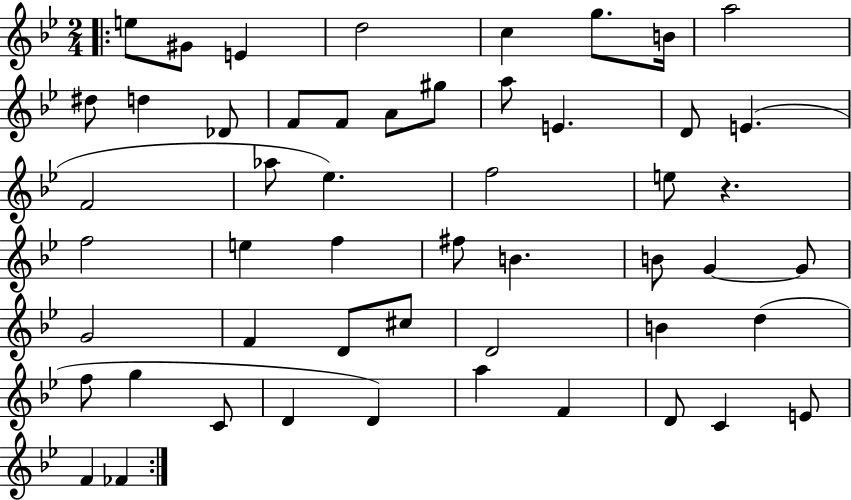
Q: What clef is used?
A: treble